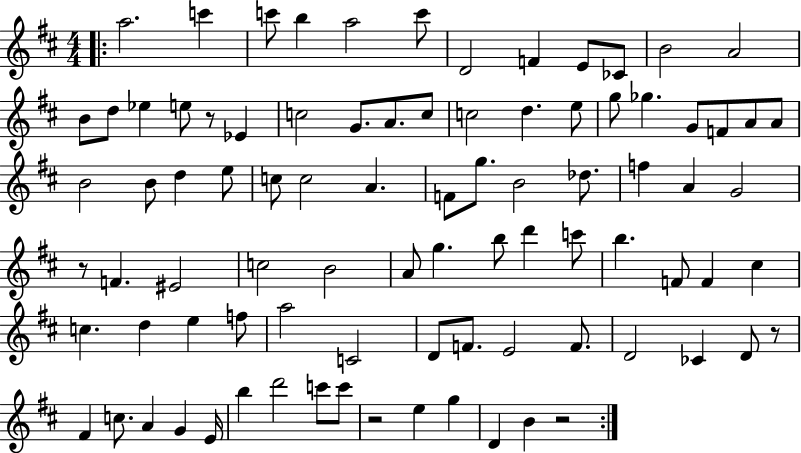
{
  \clef treble
  \numericTimeSignature
  \time 4/4
  \key d \major
  \repeat volta 2 { \bar ".|:" a''2. c'''4 | c'''8 b''4 a''2 c'''8 | d'2 f'4 e'8 ces'8 | b'2 a'2 | \break b'8 d''8 ees''4 e''8 r8 ees'4 | c''2 g'8. a'8. c''8 | c''2 d''4. e''8 | g''8 ges''4. g'8 f'8 a'8 a'8 | \break b'2 b'8 d''4 e''8 | c''8 c''2 a'4. | f'8 g''8. b'2 des''8. | f''4 a'4 g'2 | \break r8 f'4. eis'2 | c''2 b'2 | a'8 g''4. b''8 d'''4 c'''8 | b''4. f'8 f'4 cis''4 | \break c''4. d''4 e''4 f''8 | a''2 c'2 | d'8 f'8. e'2 f'8. | d'2 ces'4 d'8 r8 | \break fis'4 c''8. a'4 g'4 e'16 | b''4 d'''2 c'''8 c'''8 | r2 e''4 g''4 | d'4 b'4 r2 | \break }
}